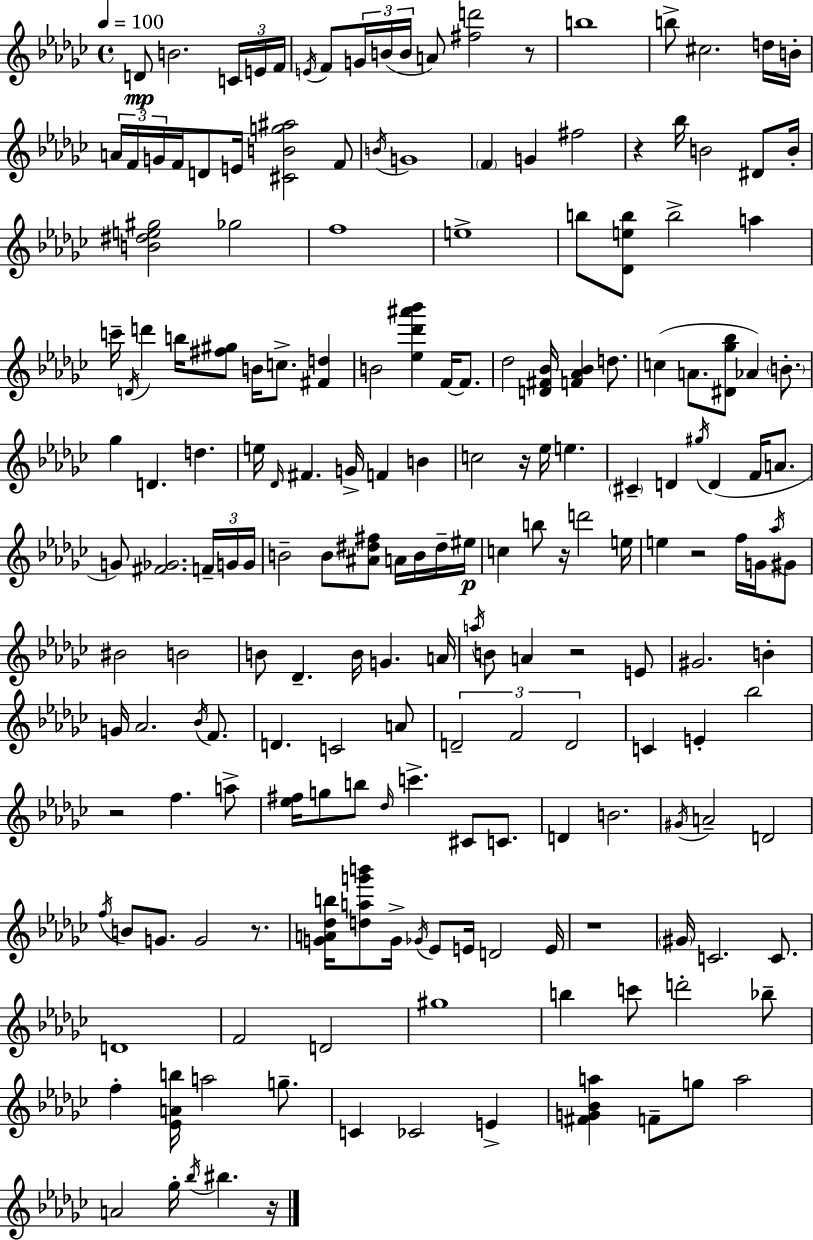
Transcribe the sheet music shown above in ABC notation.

X:1
T:
M:C
L:1/8
Q:1/4=100
K:Ebm
!mp!=D =B6 (3=C/2 =E/2 F/2 | {/=E/2} F (3=G/2 (=B/2 =B/2 =A) [^f=d']4 z | =b8 | !accent!=b ^c6 =d/2 .=B/2 |
(3=A/2 F/2 =G/2 F/2 =D =E/2 [^C=B=g^a]4 F | {/=B/2} =G8 | F2 =G2 ^f4 | z2 b/2 =B4 ^D .=B/2 |
[=B^d=e^g]4 _g4 | f8 | !accent!=e8 | =b [D=e=b] !accent!=b4 =a2 |
!tenuto!=c'/2 {/=D/2} =d'2 =b/2 [^f^g] =B/2 !accent!=c3/2 [^F=d]2 | =B4 [ed'^a'_b']2 F/2- F3/2 | d4 [=D^FB]/2 [=FAB]2 =d3/2 | (=c2 =A3/2 [^Dgb] _A2) .=B3/2 |
g2 =D3 =d3 | =e/2 {D/2} ^F3 !accent!=G/2 =F2 =B2 | =c4 z/2 e/2 =e3 | !tenuto!^C2 =D2 {/^g/2} (=D2 F/2 =A3/2 |
=G) [^F_G]6 (3!tenuto!=F/2 =G/2 =G/2 | !tenuto!=B4 =B [^A^d^f] =A/2 =B/2 !tenuto!^d/2 !p!^e/2 | =c2 =b z/2 =d'4 =e/2 | =e2 z4 f/2 =G/2 {/a/2} ^G |
^B4 =B4 | =B !tenuto!D3 =B/2 =G3 =A/2 | {/=a/2} =B =A2 z4 =E | ^G6 .=B2 |
=G/2 A6 {/B/2} F3/2 | =D3 =C4 =A | (3!tenuto!=D4 F4 =D4 | =C2 .=E2 b4 |
z4 f3 !accent!=a | [e^f]/2 =g =b {d/2} !accent!=c'3 ^C =C3/2 | =D2 =B6 | {/^G/2} !tenuto!=A4 =D4 |
{/f/2} =B =G3/2 =G4 z3/2 | [=G=Ad=b]/2 [=d=a=g'=b'] !accent!=G/2 {/_G/2} E =E/2 =D4 =E/2 | z8 | ^G/2 =C6 =C3/2 |
=D8 | F4 =D4 | ^g8 | =b2 =c' .=d'4 !tenuto!_b |
.f2 [E=A=b]/2 =a4 !tenuto!=g3/2 | =C2 _C4 !accent!=E2 | [^F=GB=a]2 !tenuto!=F =g =a4 | =A4 .g/2 {/b/2} ^b3 z/2 |]